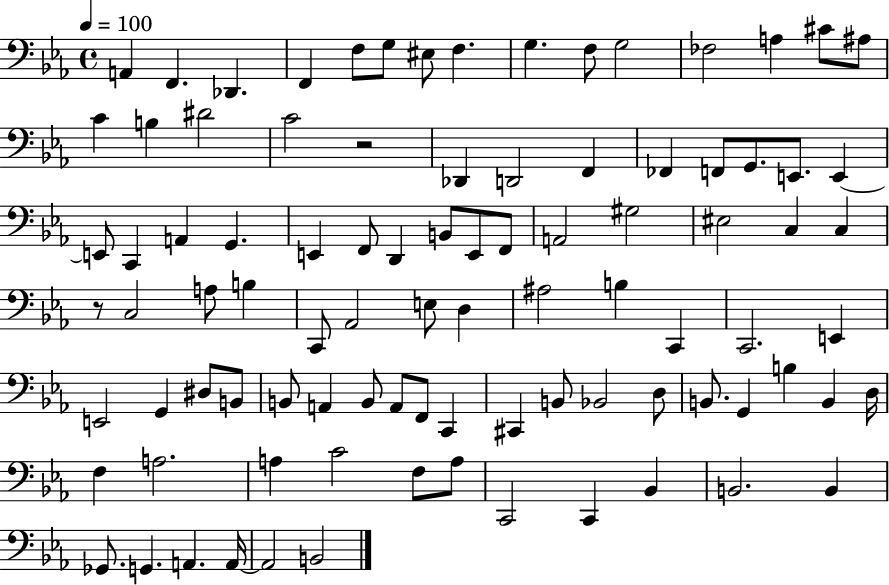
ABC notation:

X:1
T:
M:C
L:1/8
Q:1/4=100
K:Eb clef=bass
=A,,2 F,,3 _D,,3 | F,,2 F, G, ^E, F,3 | G,3 F, G,4 | _F,4 =A,2 ^C ^A, |
C2 =B,2 ^D4 | C4 z4 | _D,,2 =D,,4 F,,2 | _F,,2 =F,, G,,3/2 =E,,3/2 =E,,2- |
=E,, C,,2 =A,,2 G,,3 | =E,,2 F,, D,,2 =B,, =E,, F,, | =A,,4 ^G,4 | ^E,4 C,2 C,2 |
z C,4 =A, =B,2 | C,, A,,4 =E, D,2 | ^A,4 =B,2 C,,2 | C,,6 =E,,2 |
=E,,4 G,,2 ^D, =B,, | =B,, =A,,2 =B,, =A,, F,, C,,2 | ^C,,2 =B,, _B,,4 D, | =B,,3/2 G,,2 =B,2 =B,,2 D,/2 |
F,2 =A,6 | =A,2 C4 F, =A, | C,,4 C,,2 B,,2 | =B,,6 =B,,2 |
_G,,3/2 =G,,3 =A,,3 =A,,/2- | =A,,4 =B,,4 |]